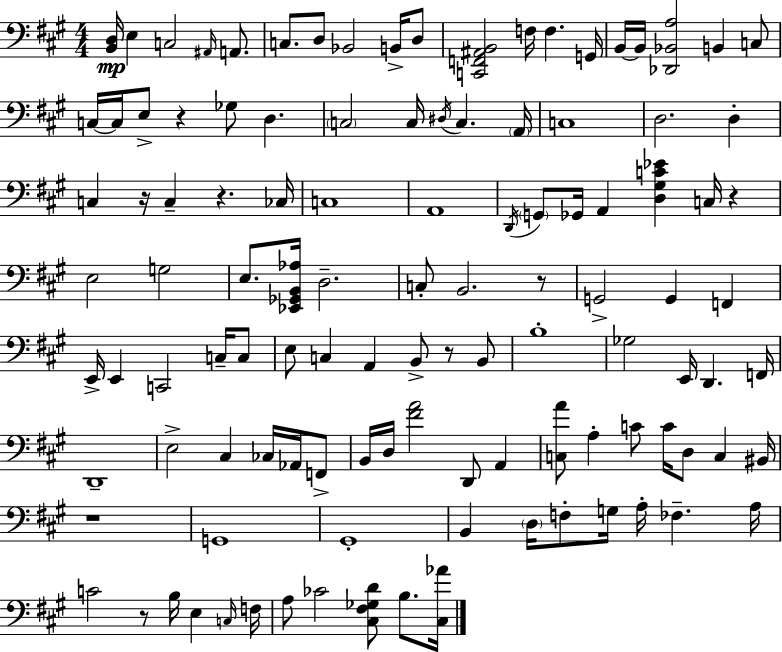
[B2,D3]/s E3/q C3/h {A#2/s} A2/e. C3/e. D3/e Bb2/h B2/s D3/e [C2,F2,A#2,B2]/h F3/s F3/q. G2/s B2/s B2/s [Db2,Bb2,A3]/h B2/q C3/e C3/s C3/s E3/e R/q Gb3/e D3/q. C3/h C3/s {D#3/s} C3/q. A2/s C3/w D3/h. D3/q C3/q R/s C3/q R/q. Cb3/s C3/w A2/w {D2/s} G2/e Gb2/s A2/q [D3,G#3,C4,Eb4]/q C3/s R/q E3/h G3/h E3/e. [Eb2,Gb2,B2,Ab3]/s D3/h. C3/e B2/h. R/e G2/h G2/q F2/q E2/s E2/q C2/h C3/s C3/e E3/e C3/q A2/q B2/e R/e B2/e B3/w Gb3/h E2/s D2/q. F2/s D2/w E3/h C#3/q Cb3/s Ab2/s F2/e B2/s D3/s [F#4,A4]/h D2/e A2/q [C3,A4]/e A3/q C4/e C4/s D3/e C3/q B#2/s R/w G2/w G#2/w B2/q D3/s F3/e G3/s A3/s Fb3/q. A3/s C4/h R/e B3/s E3/q {C3/s} F3/s A3/e Cb4/h [C#3,F#3,Gb3,D4]/e B3/e. [C#3,Ab4]/s